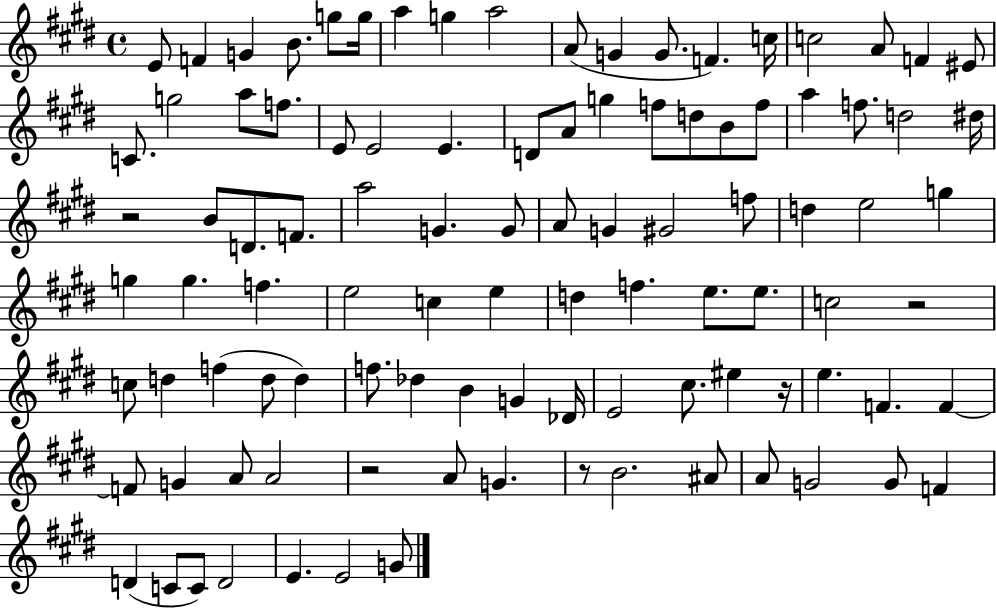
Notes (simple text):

E4/e F4/q G4/q B4/e. G5/e G5/s A5/q G5/q A5/h A4/e G4/q G4/e. F4/q. C5/s C5/h A4/e F4/q E#4/e C4/e. G5/h A5/e F5/e. E4/e E4/h E4/q. D4/e A4/e G5/q F5/e D5/e B4/e F5/e A5/q F5/e. D5/h D#5/s R/h B4/e D4/e. F4/e. A5/h G4/q. G4/e A4/e G4/q G#4/h F5/e D5/q E5/h G5/q G5/q G5/q. F5/q. E5/h C5/q E5/q D5/q F5/q. E5/e. E5/e. C5/h R/h C5/e D5/q F5/q D5/e D5/q F5/e. Db5/q B4/q G4/q Db4/s E4/h C#5/e. E#5/q R/s E5/q. F4/q. F4/q F4/e G4/q A4/e A4/h R/h A4/e G4/q. R/e B4/h. A#4/e A4/e G4/h G4/e F4/q D4/q C4/e C4/e D4/h E4/q. E4/h G4/e